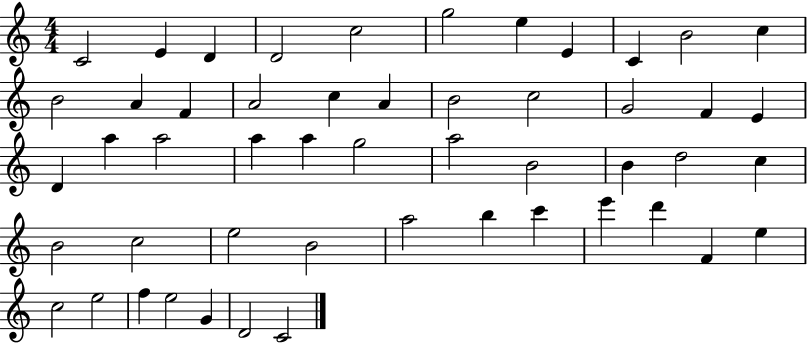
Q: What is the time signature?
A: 4/4